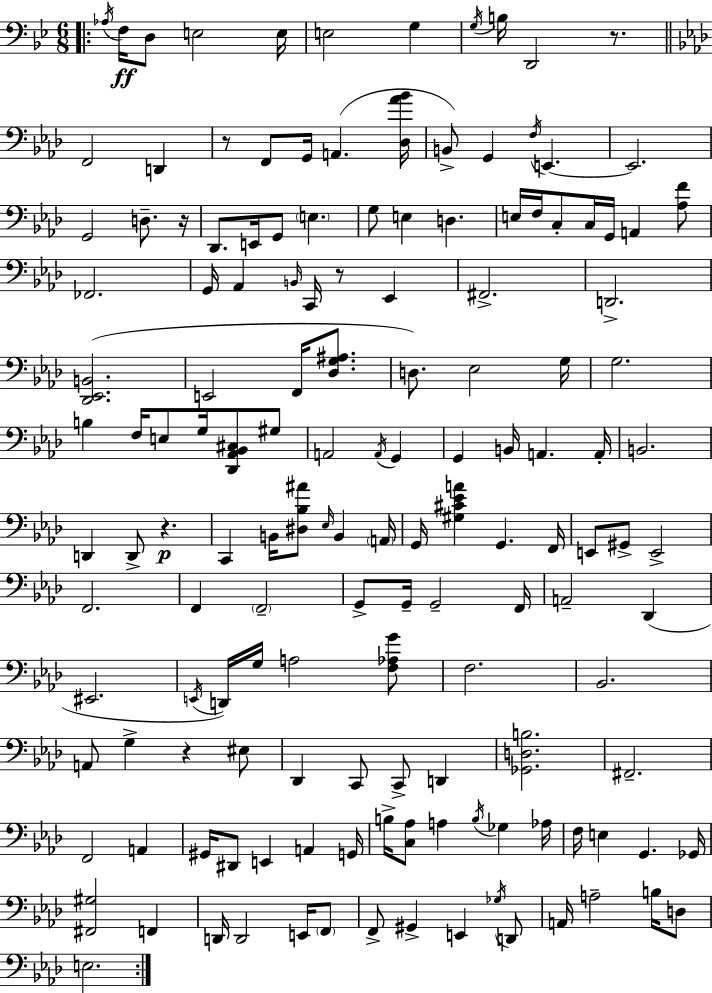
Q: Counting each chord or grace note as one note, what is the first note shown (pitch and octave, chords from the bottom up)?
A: Ab3